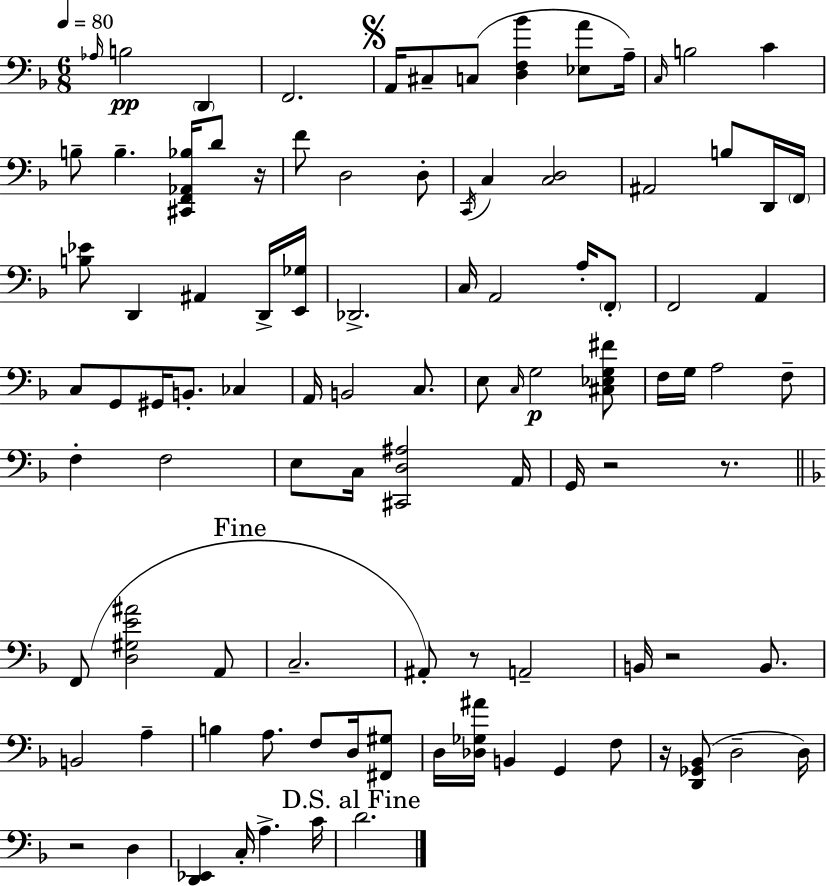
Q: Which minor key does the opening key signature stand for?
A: D minor